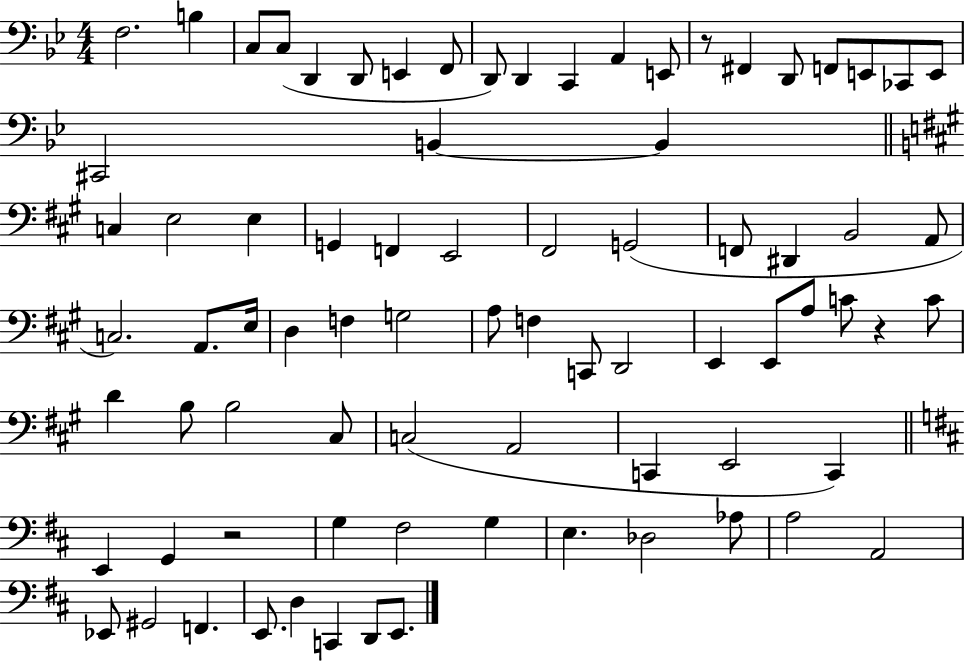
F3/h. B3/q C3/e C3/e D2/q D2/e E2/q F2/e D2/e D2/q C2/q A2/q E2/e R/e F#2/q D2/e F2/e E2/e Cb2/e E2/e C#2/h B2/q B2/q C3/q E3/h E3/q G2/q F2/q E2/h F#2/h G2/h F2/e D#2/q B2/h A2/e C3/h. A2/e. E3/s D3/q F3/q G3/h A3/e F3/q C2/e D2/h E2/q E2/e A3/e C4/e R/q C4/e D4/q B3/e B3/h C#3/e C3/h A2/h C2/q E2/h C2/q E2/q G2/q R/h G3/q F#3/h G3/q E3/q. Db3/h Ab3/e A3/h A2/h Eb2/e G#2/h F2/q. E2/e. D3/q C2/q D2/e E2/e.